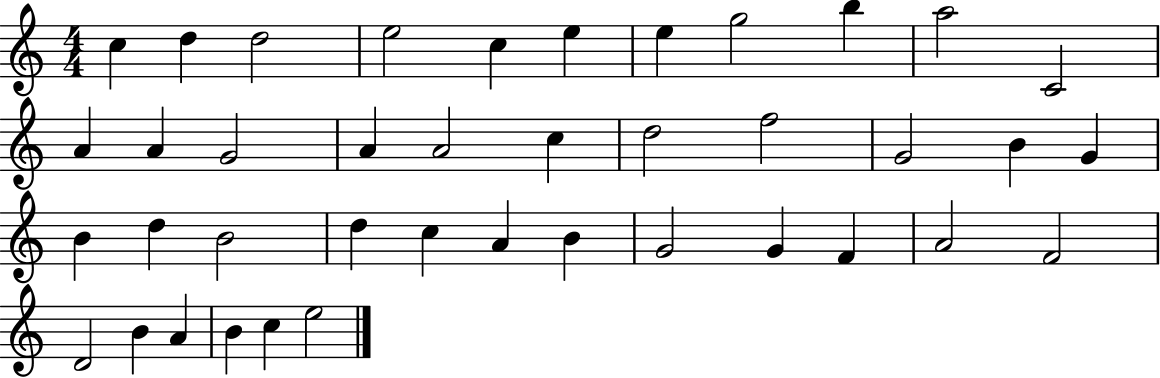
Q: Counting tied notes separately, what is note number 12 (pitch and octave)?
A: A4